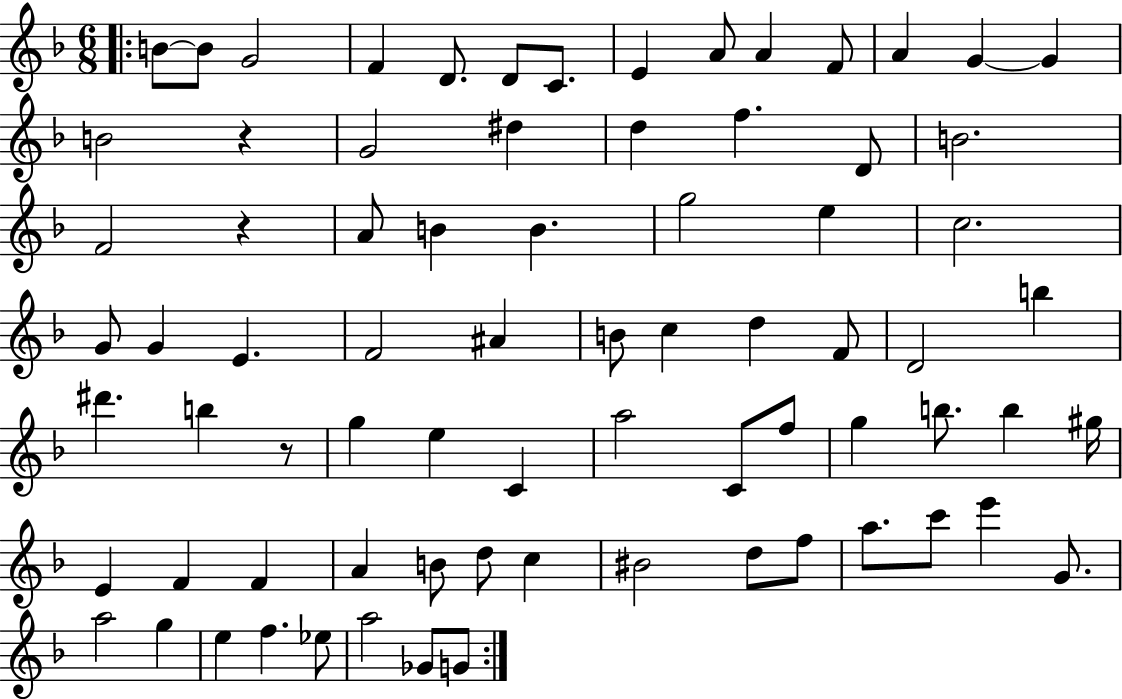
X:1
T:
M:6/8
L:1/8
K:F
|: =B- =B G4 | F2 D3/2 D C3/2 | E2 A A2 F | A2 G2- G2 |
=B4 z2 | G4 ^d2 | d2 f3 D | =B6 |
F4 z2 | A =B2 =B3 | g4 e2 | c6 |
G G2 E3 | F4 ^A2 | =B c2 d2 F | D4 =b2 |
^d'3 =b2 z | g2 e2 C2 | a4 C f | g2 =b3/2 =b2 ^g/2 |
E2 F2 F2 | A2 =B d c2 | ^B4 d f | a3/2 c' e'2 G3/2 |
a4 g2 | e2 f3 _e | a4 _G =G :|